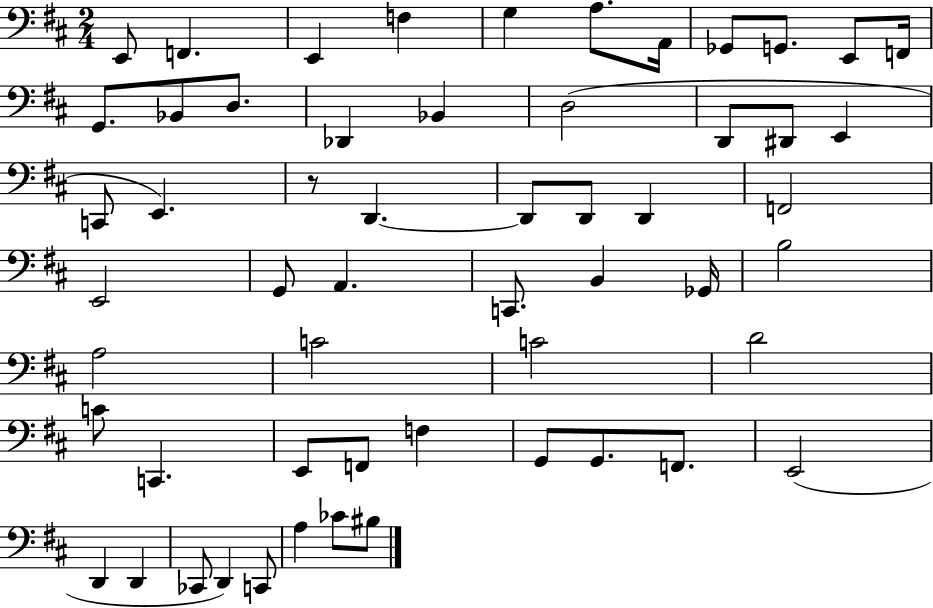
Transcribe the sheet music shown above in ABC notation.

X:1
T:
M:2/4
L:1/8
K:D clef=bass
E,, =F,,3 | E,,2 =F,2 | G,2 A,3/2 A,,/2 | _G,, =G,,3/2 E,, =F,,/2 |
G,,3/2 _B,, D,3/2 | _D,,2 _B,,2 | (D,4 | D,, ^D,, E,,2 |
=C,, E,,3) | z D,,3- | D,, D,, D,,2 | =F,,4 |
E,,4 | G,, A,,3 | =C,,3/2 B,,2 _G,,/2 | B,4 |
A,4 | =C4 | =C4 | D4 |
=C =C,,3 | E,, =F,, =F,2 | G,, G,,3/2 =F,,3/2 | (E,,4 |
D,,2 D,,2 | _C,, D,,2) =C,, | A,2 _C ^B, |]